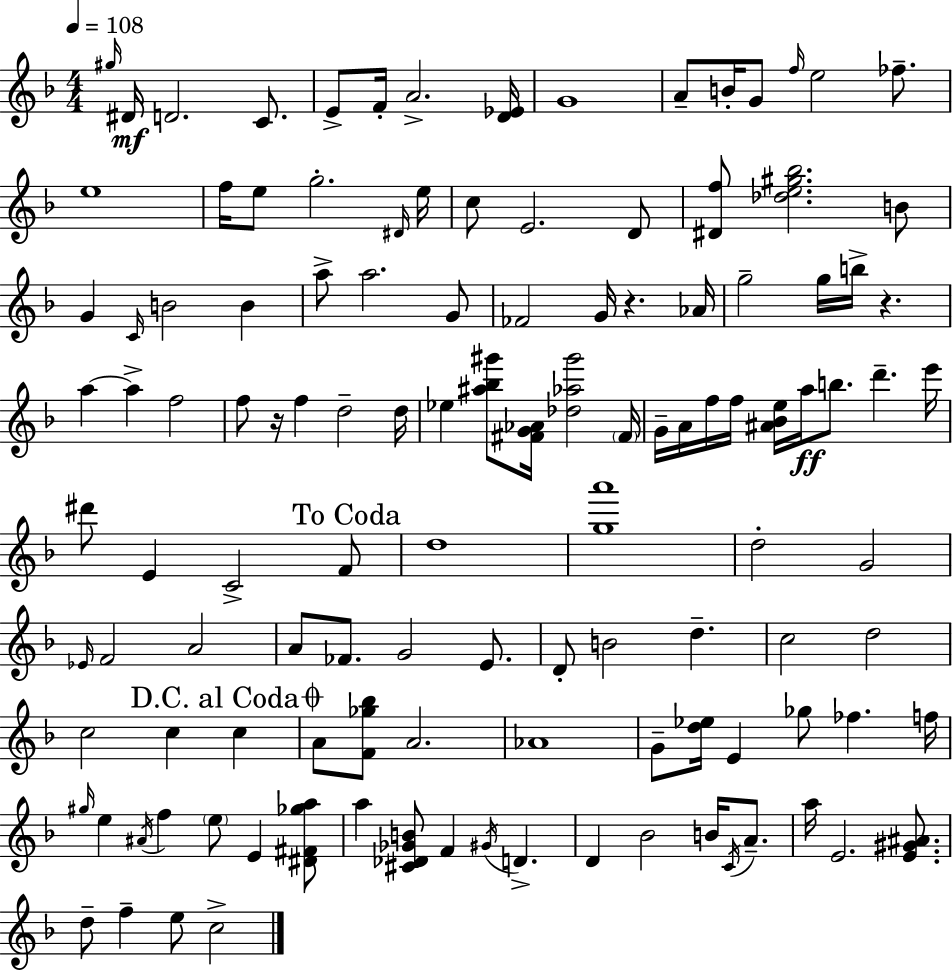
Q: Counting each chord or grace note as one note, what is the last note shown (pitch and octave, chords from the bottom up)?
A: C5